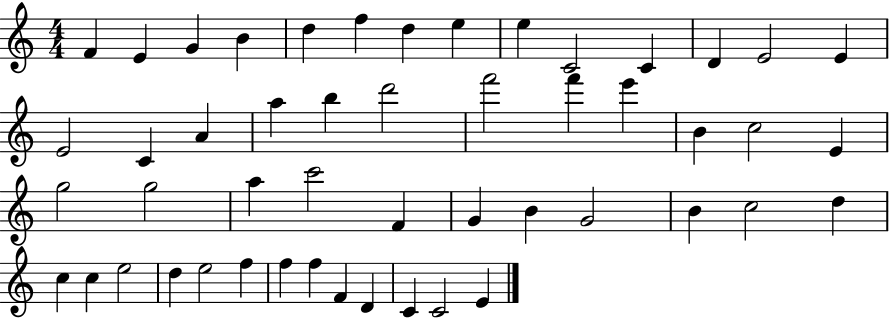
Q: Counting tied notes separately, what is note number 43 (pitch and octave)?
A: F5